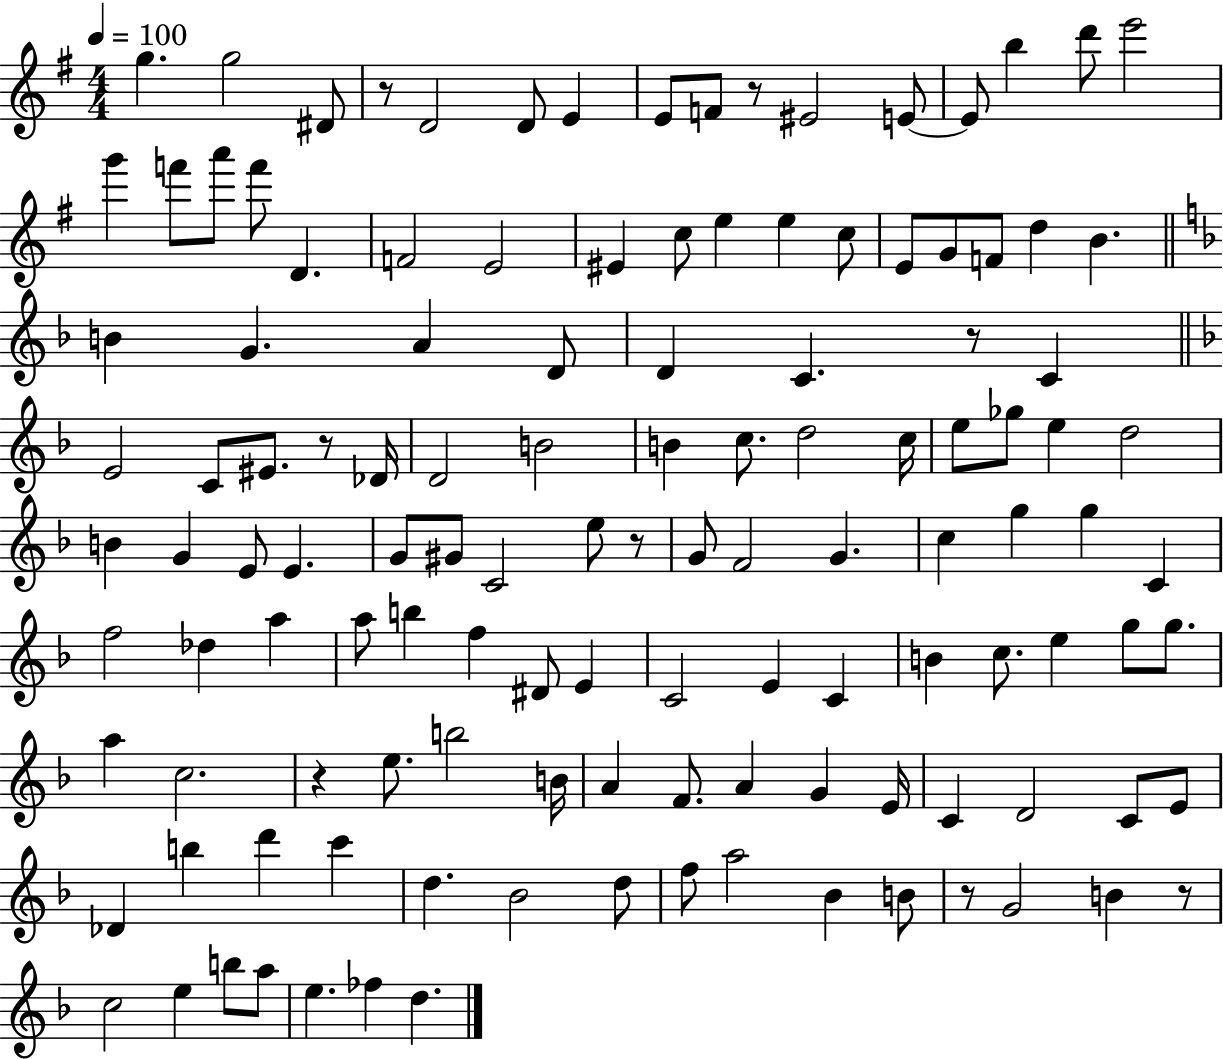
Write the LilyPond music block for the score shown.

{
  \clef treble
  \numericTimeSignature
  \time 4/4
  \key g \major
  \tempo 4 = 100
  g''4. g''2 dis'8 | r8 d'2 d'8 e'4 | e'8 f'8 r8 eis'2 e'8~ | e'8 b''4 d'''8 e'''2 | \break g'''4 f'''8 a'''8 f'''8 d'4. | f'2 e'2 | eis'4 c''8 e''4 e''4 c''8 | e'8 g'8 f'8 d''4 b'4. | \break \bar "||" \break \key d \minor b'4 g'4. a'4 d'8 | d'4 c'4. r8 c'4 | \bar "||" \break \key f \major e'2 c'8 eis'8. r8 des'16 | d'2 b'2 | b'4 c''8. d''2 c''16 | e''8 ges''8 e''4 d''2 | \break b'4 g'4 e'8 e'4. | g'8 gis'8 c'2 e''8 r8 | g'8 f'2 g'4. | c''4 g''4 g''4 c'4 | \break f''2 des''4 a''4 | a''8 b''4 f''4 dis'8 e'4 | c'2 e'4 c'4 | b'4 c''8. e''4 g''8 g''8. | \break a''4 c''2. | r4 e''8. b''2 b'16 | a'4 f'8. a'4 g'4 e'16 | c'4 d'2 c'8 e'8 | \break des'4 b''4 d'''4 c'''4 | d''4. bes'2 d''8 | f''8 a''2 bes'4 b'8 | r8 g'2 b'4 r8 | \break c''2 e''4 b''8 a''8 | e''4. fes''4 d''4. | \bar "|."
}